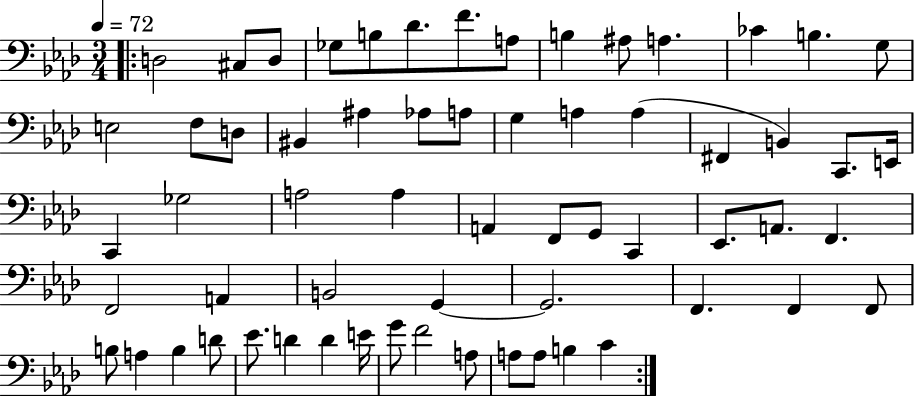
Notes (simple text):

D3/h C#3/e D3/e Gb3/e B3/e Db4/e. F4/e. A3/e B3/q A#3/e A3/q. Cb4/q B3/q. G3/e E3/h F3/e D3/e B#2/q A#3/q Ab3/e A3/e G3/q A3/q A3/q F#2/q B2/q C2/e. E2/s C2/q Gb3/h A3/h A3/q A2/q F2/e G2/e C2/q Eb2/e. A2/e. F2/q. F2/h A2/q B2/h G2/q G2/h. F2/q. F2/q F2/e B3/e A3/q B3/q D4/e Eb4/e. D4/q D4/q E4/s G4/e F4/h A3/e A3/e A3/e B3/q C4/q